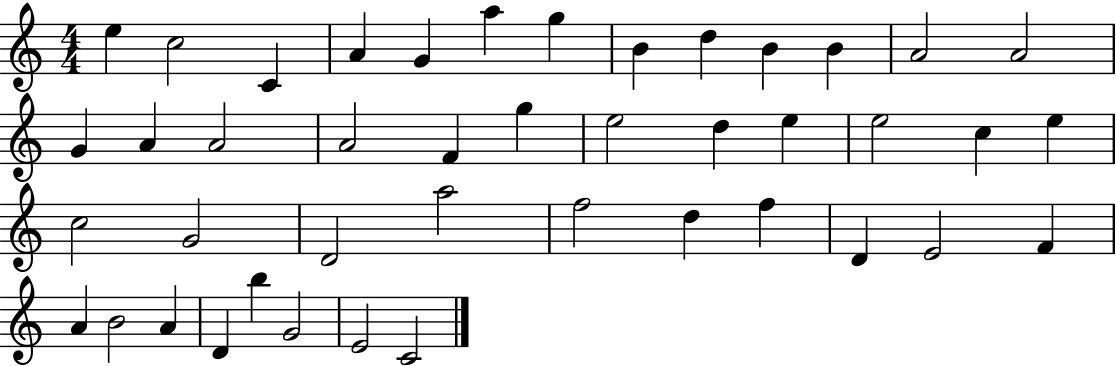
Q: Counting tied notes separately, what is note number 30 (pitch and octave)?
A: F5